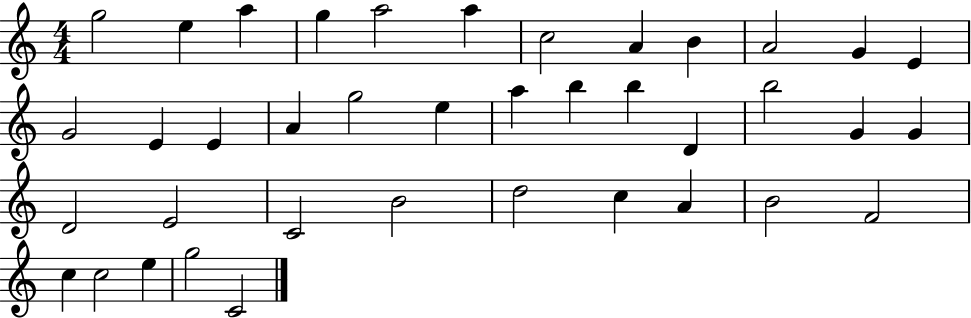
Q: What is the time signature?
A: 4/4